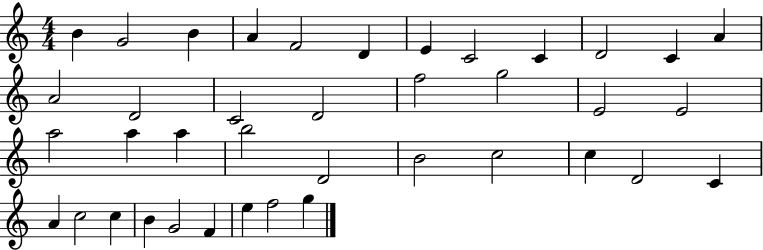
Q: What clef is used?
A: treble